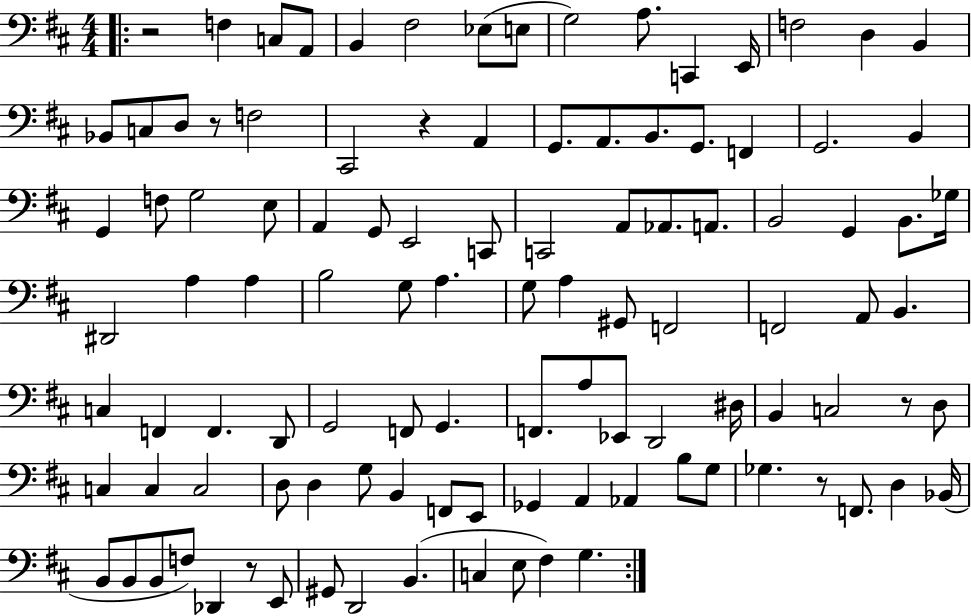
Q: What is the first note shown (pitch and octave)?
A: F3